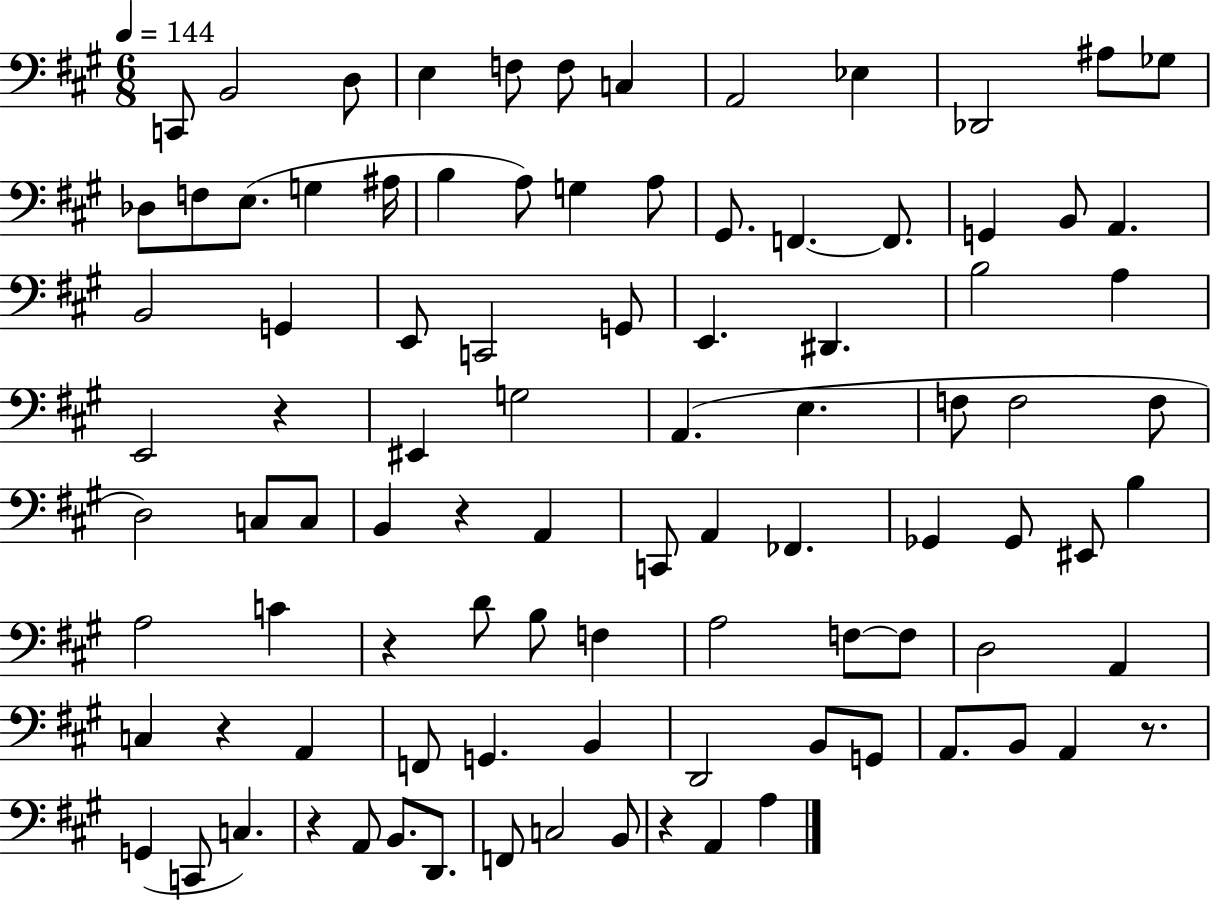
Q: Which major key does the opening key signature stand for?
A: A major